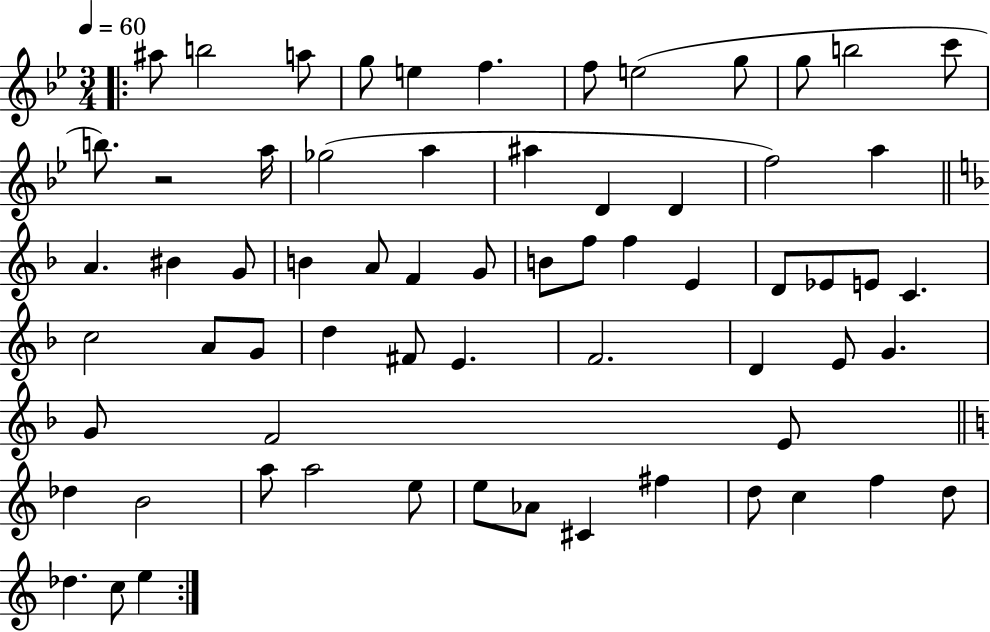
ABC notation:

X:1
T:
M:3/4
L:1/8
Q:1/4=60
K:Bb
|: ^a =b4 =a | g =e2 f3 | f (=e4 g | g =b4 c' |
=b3/2) z4 a/2 | (_g4 a2 | ^a2 D2 D2 | f4) a2 ||
K:Dm
A3 ^B2 G | =B2 A F2 G | =B f f2 E2 | D _E =E C3 |
c4 A G | d2 ^F E3 | F6 | D2 E G3 |
G F4 E ||
K:C
_d2 B4 | a a4 e | e _A ^C2 ^f2 | d c2 f2 d |
_d3 c e2 :|